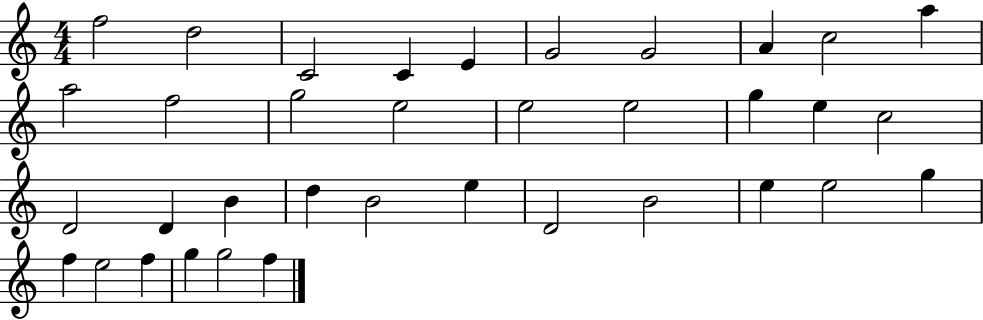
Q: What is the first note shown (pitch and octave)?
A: F5